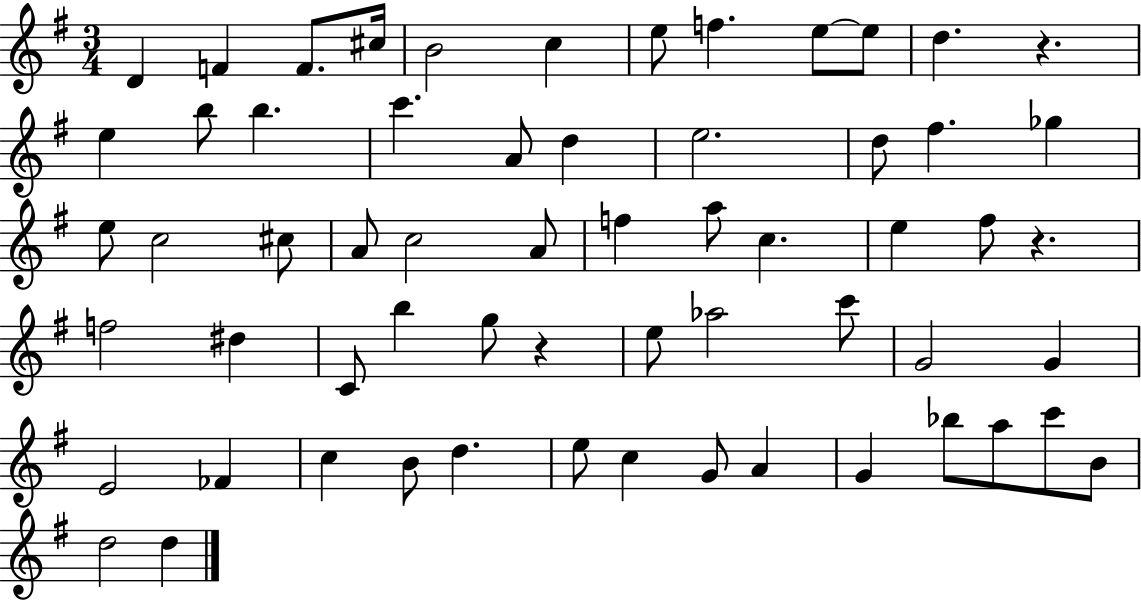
{
  \clef treble
  \numericTimeSignature
  \time 3/4
  \key g \major
  d'4 f'4 f'8. cis''16 | b'2 c''4 | e''8 f''4. e''8~ e''8 | d''4. r4. | \break e''4 b''8 b''4. | c'''4. a'8 d''4 | e''2. | d''8 fis''4. ges''4 | \break e''8 c''2 cis''8 | a'8 c''2 a'8 | f''4 a''8 c''4. | e''4 fis''8 r4. | \break f''2 dis''4 | c'8 b''4 g''8 r4 | e''8 aes''2 c'''8 | g'2 g'4 | \break e'2 fes'4 | c''4 b'8 d''4. | e''8 c''4 g'8 a'4 | g'4 bes''8 a''8 c'''8 b'8 | \break d''2 d''4 | \bar "|."
}